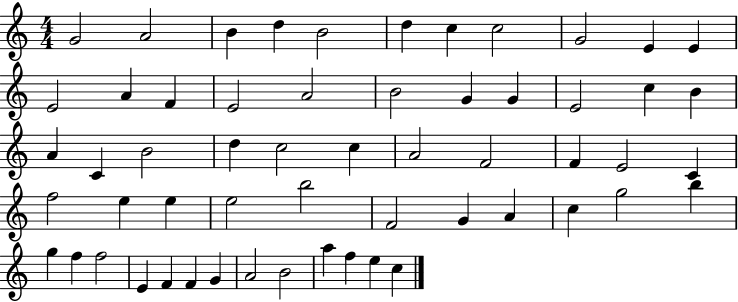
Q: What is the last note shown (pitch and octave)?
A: C5